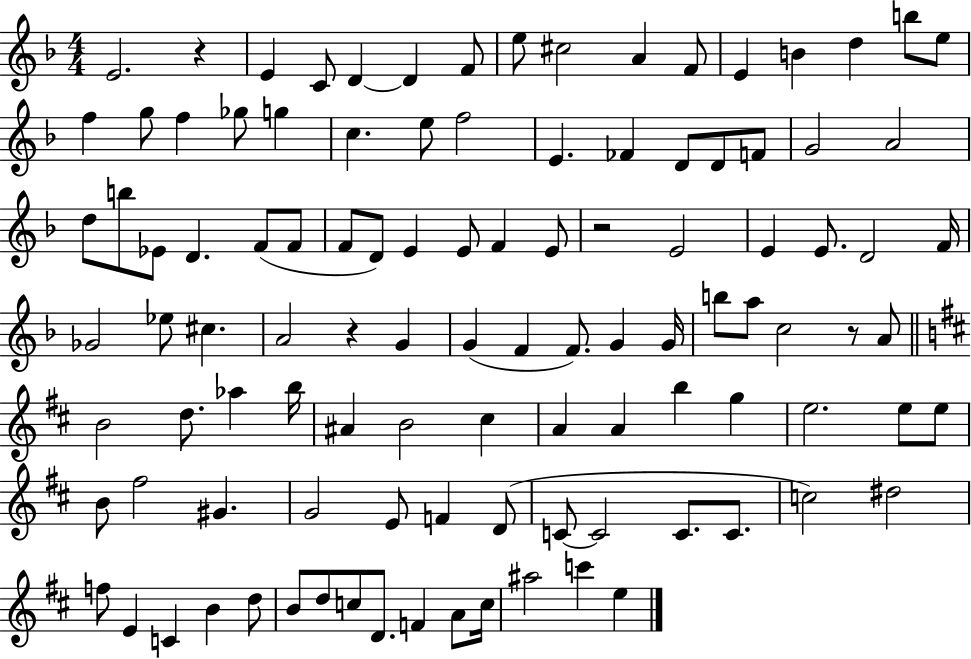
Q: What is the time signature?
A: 4/4